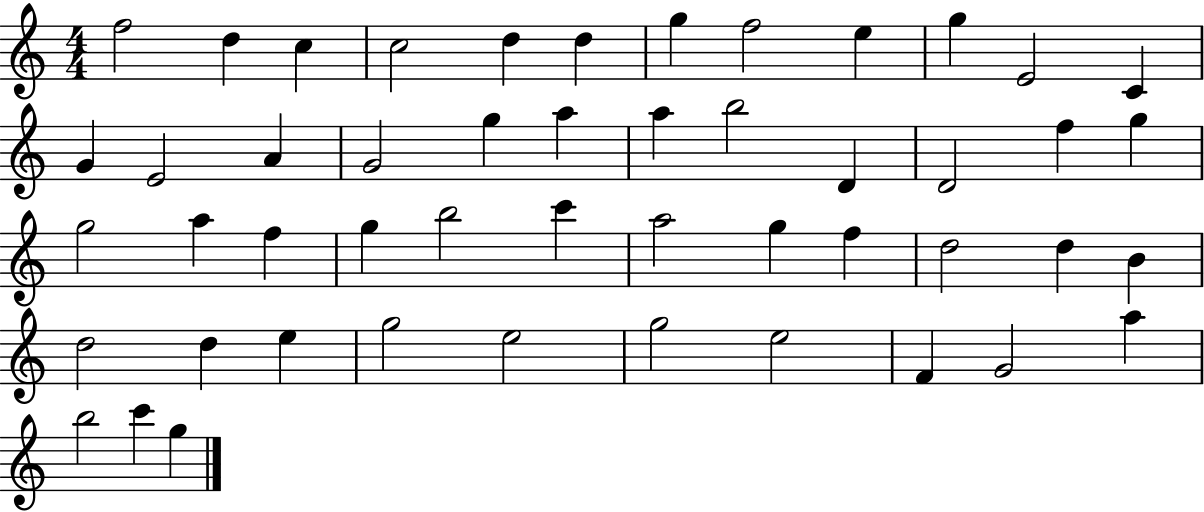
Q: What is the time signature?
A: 4/4